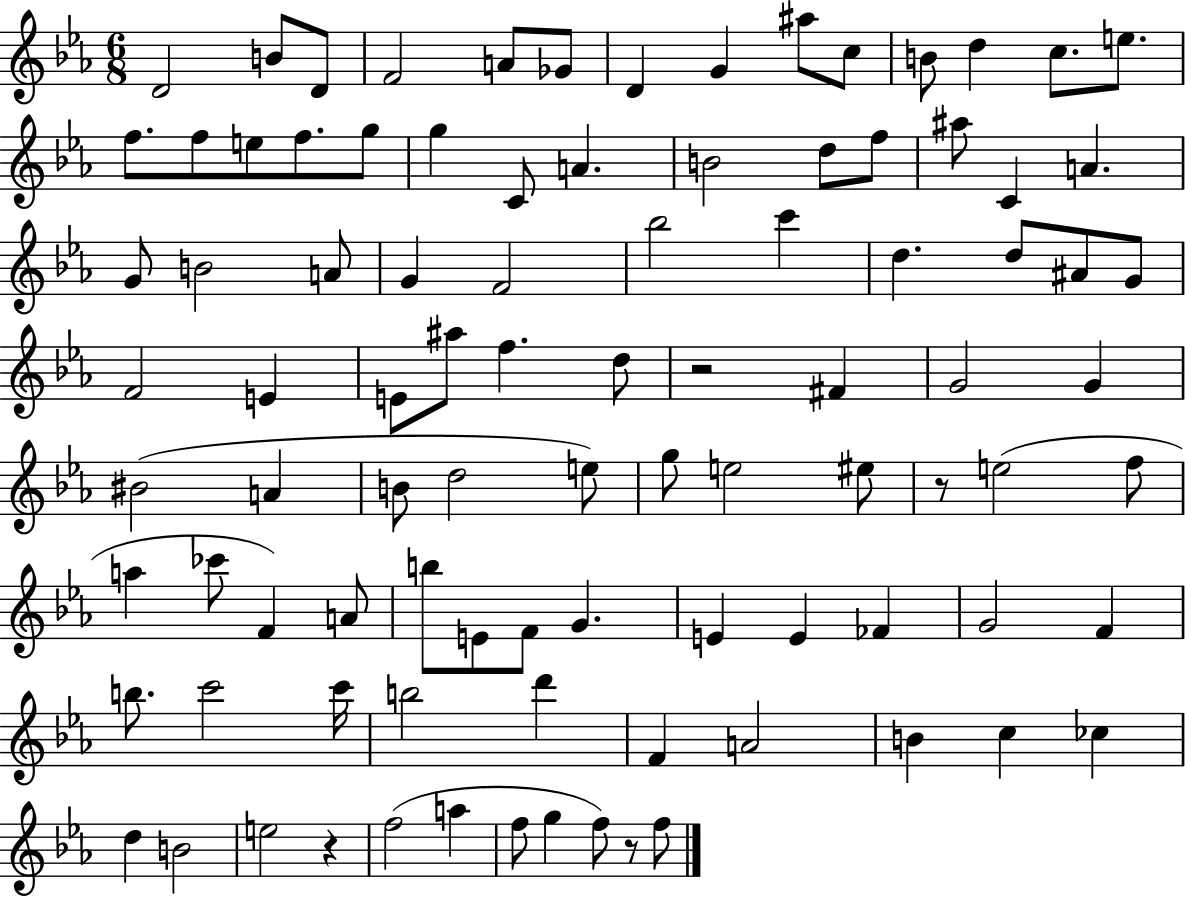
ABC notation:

X:1
T:
M:6/8
L:1/8
K:Eb
D4 =B D | F4 =A _G | D2 G2 ^a c | =B d2 c3/2 =e3/2 |
f3/2 f =e f3/2 g | g2 C =A3 | =B4 d f | ^a C2 =A3 |
G =B4 =A | G2 F4 | b4 c'2 | d3 d ^A G |
F4 =E2 | =E ^a f3 d | z4 ^F2 | G4 G2 |
(^B4 =A2 | =B d4 =e) | g =e4 ^e | z (=e4 f |
=a2 _c' F2) =A | =b =E F G3 | =E2 =E2 _F2 | G4 F2 |
=b3/2 c'4 c'/2 | =b4 d'2 | F2 =A4 | =B2 c2 _c2 |
d2 =B4 | =e4 z2 | (f4 =a2 | f g2 f) z f |]